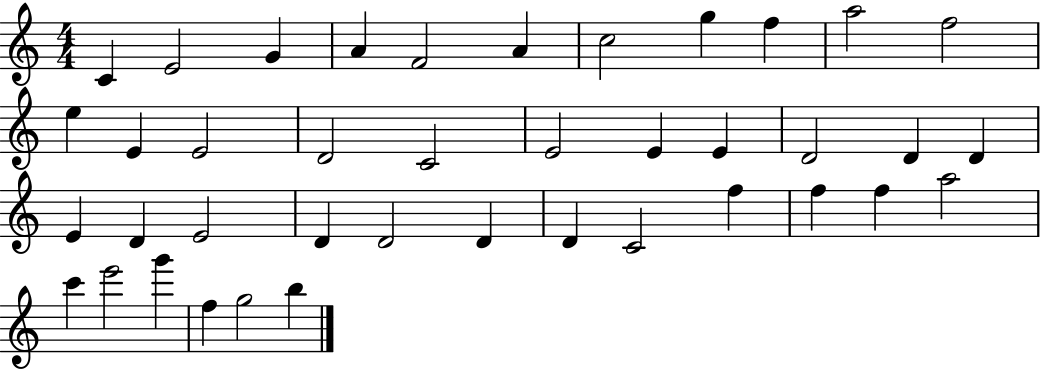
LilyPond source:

{
  \clef treble
  \numericTimeSignature
  \time 4/4
  \key c \major
  c'4 e'2 g'4 | a'4 f'2 a'4 | c''2 g''4 f''4 | a''2 f''2 | \break e''4 e'4 e'2 | d'2 c'2 | e'2 e'4 e'4 | d'2 d'4 d'4 | \break e'4 d'4 e'2 | d'4 d'2 d'4 | d'4 c'2 f''4 | f''4 f''4 a''2 | \break c'''4 e'''2 g'''4 | f''4 g''2 b''4 | \bar "|."
}